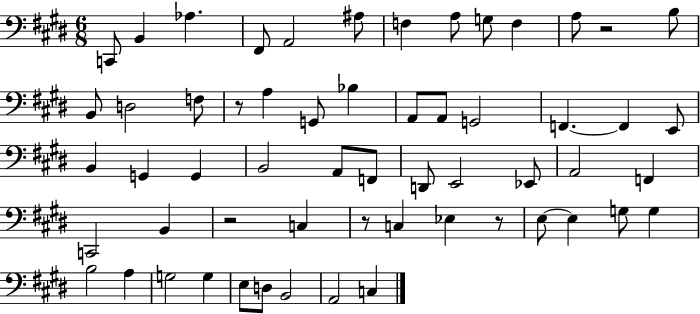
{
  \clef bass
  \numericTimeSignature
  \time 6/8
  \key e \major
  c,8 b,4 aes4. | fis,8 a,2 ais8 | f4 a8 g8 f4 | a8 r2 b8 | \break b,8 d2 f8 | r8 a4 g,8 bes4 | a,8 a,8 g,2 | f,4.~ f,4 e,8 | \break b,4 g,4 g,4 | b,2 a,8 f,8 | d,8 e,2 ees,8 | a,2 f,4 | \break c,2 b,4 | r2 c4 | r8 c4 ees4 r8 | e8~ e4 g8 g4 | \break b2 a4 | g2 g4 | e8 d8 b,2 | a,2 c4 | \break \bar "|."
}